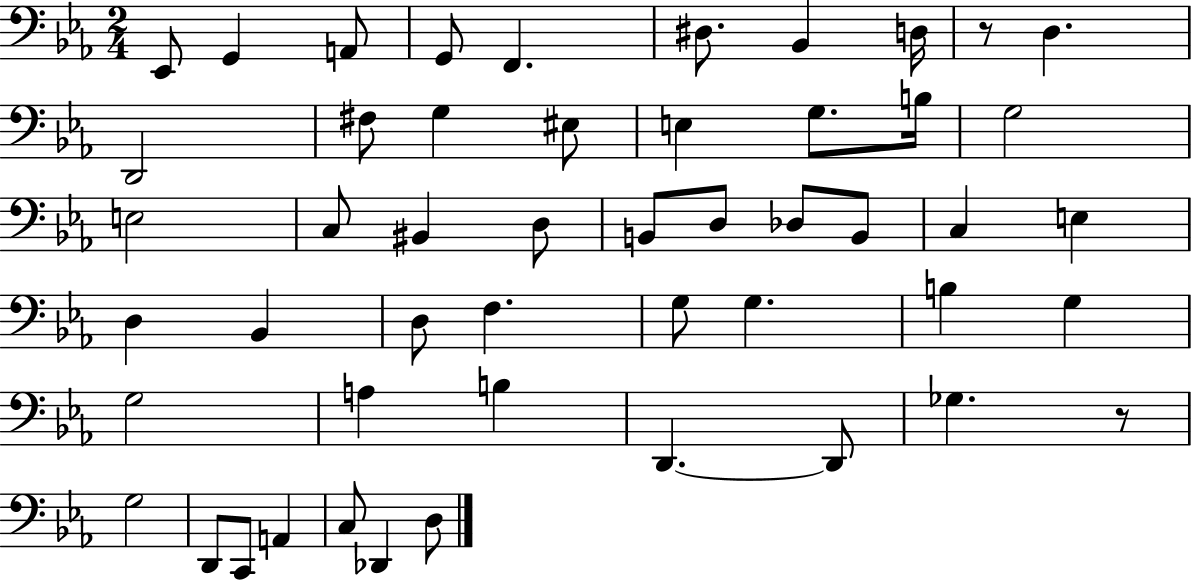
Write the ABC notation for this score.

X:1
T:
M:2/4
L:1/8
K:Eb clef=bass
E,, G,,2 =A,, | G,, F,,3 | ^D,3/2 B,,2 =D,/2 | z D,3 |
D,,4 | ^F, G,2 ^E, | =E,2 G,3/2 =B,/2 | G,4 |
=E,4 | C, ^B,,2 D, | =B,, D, _D, =B,, | C,2 =E,2 |
D,2 B,,2 | D, F,3 | G, G,3 | =B,2 G,2 |
G,4 | =A,2 =B,2 | D,,3- D,, | _G,3 z |
G,4 | D,, C,, =A,,2 | C, _D,,2 =D, |]